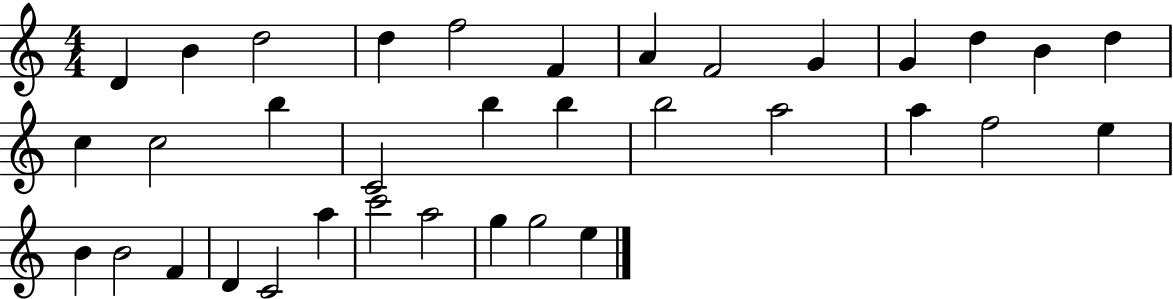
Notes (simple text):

D4/q B4/q D5/h D5/q F5/h F4/q A4/q F4/h G4/q G4/q D5/q B4/q D5/q C5/q C5/h B5/q C4/h B5/q B5/q B5/h A5/h A5/q F5/h E5/q B4/q B4/h F4/q D4/q C4/h A5/q C6/h A5/h G5/q G5/h E5/q